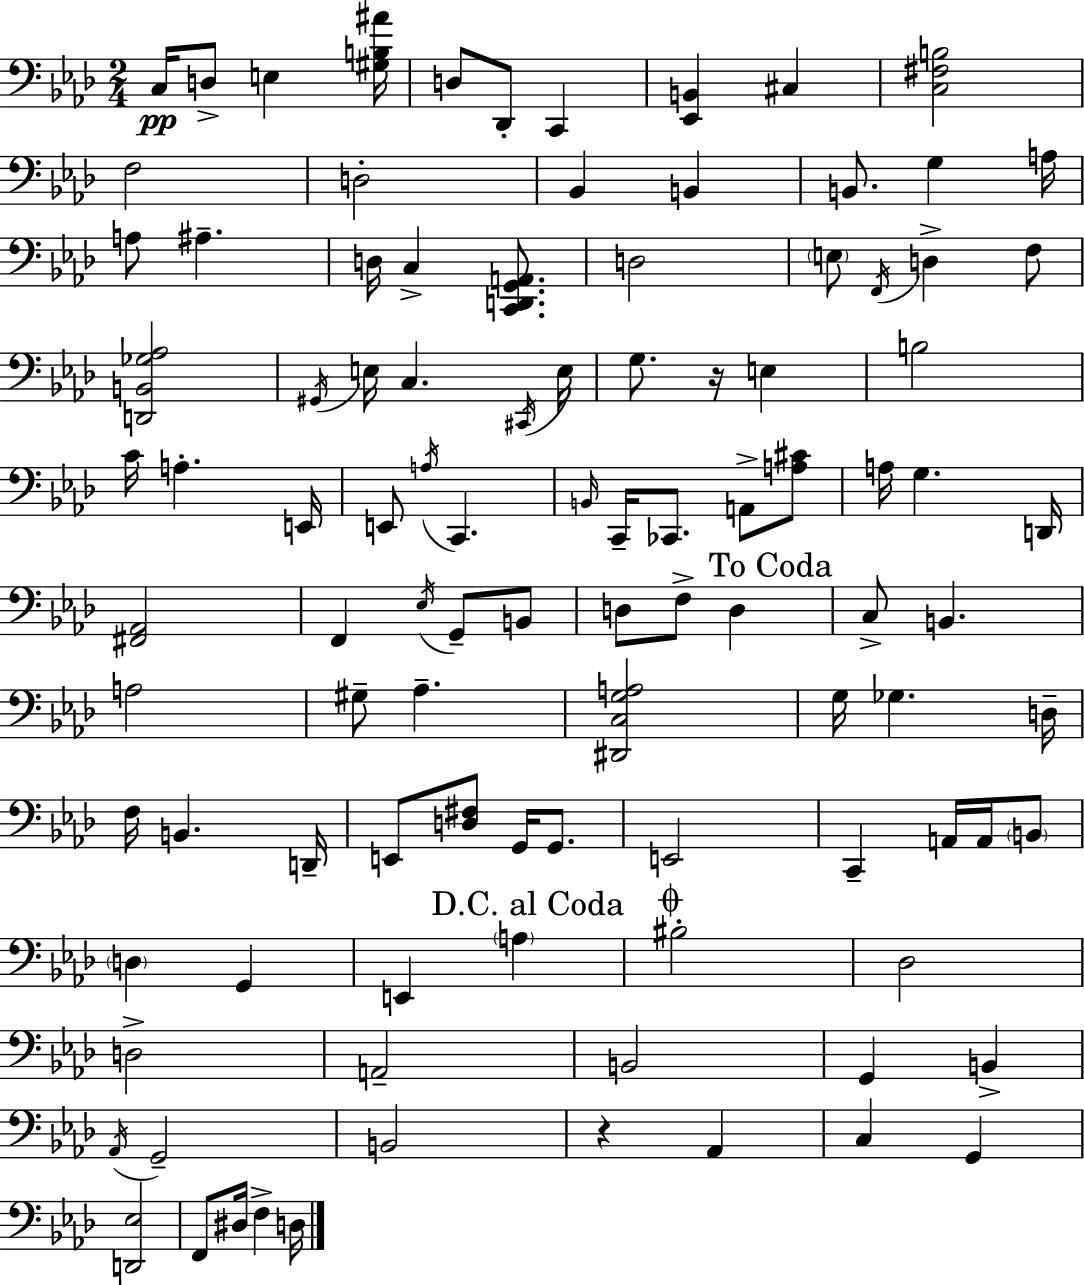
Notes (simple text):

C3/s D3/e E3/q [G#3,B3,A#4]/s D3/e Db2/e C2/q [Eb2,B2]/q C#3/q [C3,F#3,B3]/h F3/h D3/h Bb2/q B2/q B2/e. G3/q A3/s A3/e A#3/q. D3/s C3/q [C2,D2,G2,A2]/e. D3/h E3/e {F2/s} D3/q F3/e [D2,B2,Gb3,Ab3]/h {G#2/s} E3/s C3/q. {C#2/s} E3/s G3/e. R/s E3/q B3/h C4/s A3/q. E2/s E2/e {A3/s} C2/q. {B2/s} C2/s Cb2/e. A2/e [A3,C#4]/e A3/s G3/q. D2/s [F#2,Ab2]/h F2/q {Eb3/s} G2/e B2/e D3/e F3/e D3/q C3/e B2/q. A3/h G#3/e Ab3/q. [D#2,C3,G3,A3]/h G3/s Gb3/q. D3/s F3/s B2/q. D2/s E2/e [D3,F#3]/e G2/s G2/e. E2/h C2/q A2/s A2/s B2/e D3/q G2/q E2/q A3/q B#3/h Db3/h D3/h A2/h B2/h G2/q B2/q {Ab2/s} G2/h B2/h R/q Ab2/q C3/q G2/q [D2,Eb3]/h F2/e D#3/s F3/q D3/s